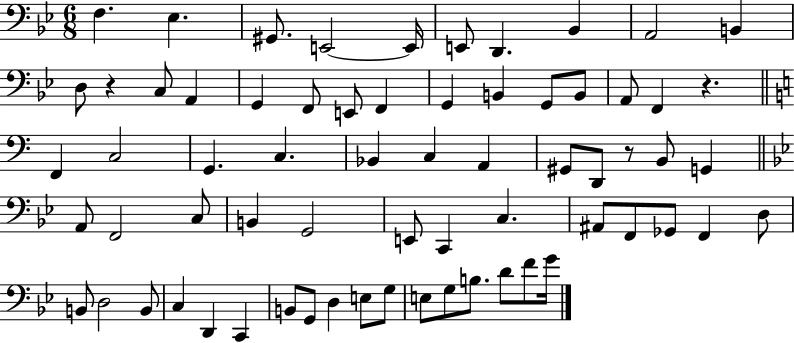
X:1
T:
M:6/8
L:1/8
K:Bb clef=bass
F,3 E,3 | ^G,,3/2 =E,,4- =E,,/2 | =E,, D,,3 B,,2 | A,,4 =B,,2 |
D, z2 C, A,,2 | G,,2 F,, =E,, F,,2 | G,,2 =B,,2 G,, =B,, | A,, F,,2 z3 ||
K:C clef=bass
F,,2 C,4 | G,,3 C,3 | _B,,2 C,2 A,,2 | ^G,, D,, z B,, =G,,2 ||
K:Bb clef=bass
A,, F,,4 C, | =B,,2 G,,4 | =E,, C,,2 C,3 | ^A,, F,, _G,, F,,2 D, |
=B,, D,4 =B,, | C,2 D,,2 C,,2 | =B,, G,, D,2 =E, G, | =E, G, =B,3/2 D F G/2 |]